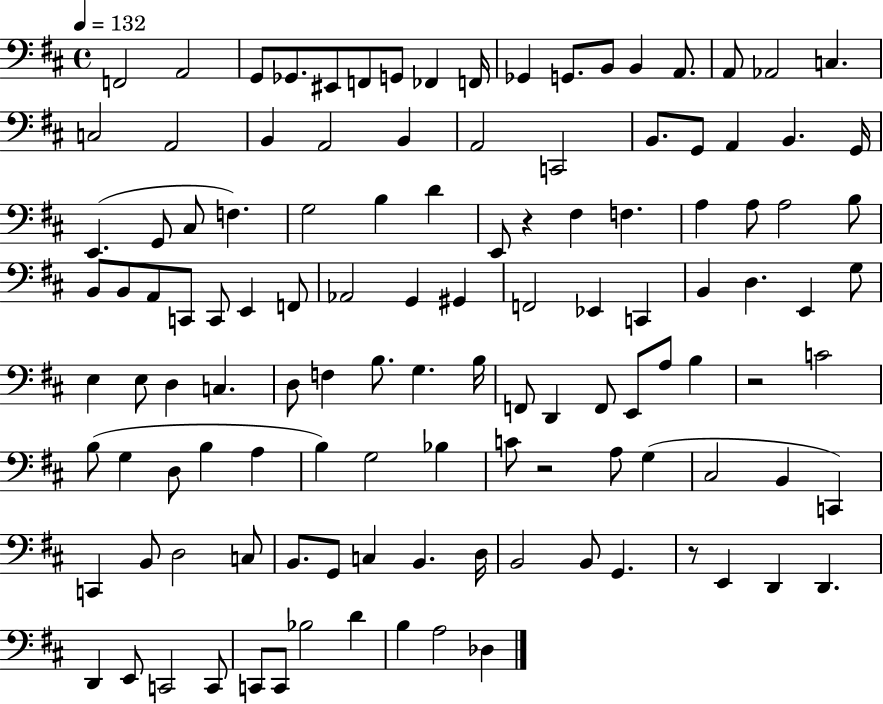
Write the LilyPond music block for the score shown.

{
  \clef bass
  \time 4/4
  \defaultTimeSignature
  \key d \major
  \tempo 4 = 132
  f,2 a,2 | g,8 ges,8. eis,8 f,8 g,8 fes,4 f,16 | ges,4 g,8. b,8 b,4 a,8. | a,8 aes,2 c4. | \break c2 a,2 | b,4 a,2 b,4 | a,2 c,2 | b,8. g,8 a,4 b,4. g,16 | \break e,4.( g,8 cis8 f4.) | g2 b4 d'4 | e,8 r4 fis4 f4. | a4 a8 a2 b8 | \break b,8 b,8 a,8 c,8 c,8 e,4 f,8 | aes,2 g,4 gis,4 | f,2 ees,4 c,4 | b,4 d4. e,4 g8 | \break e4 e8 d4 c4. | d8 f4 b8. g4. b16 | f,8 d,4 f,8 e,8 a8 b4 | r2 c'2 | \break b8( g4 d8 b4 a4 | b4) g2 bes4 | c'8 r2 a8 g4( | cis2 b,4 c,4) | \break c,4 b,8 d2 c8 | b,8. g,8 c4 b,4. d16 | b,2 b,8 g,4. | r8 e,4 d,4 d,4. | \break d,4 e,8 c,2 c,8 | c,8 c,8 bes2 d'4 | b4 a2 des4 | \bar "|."
}